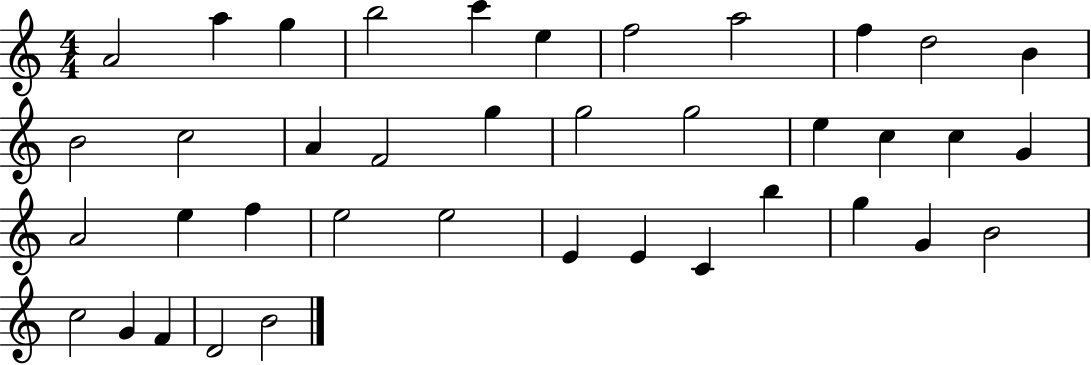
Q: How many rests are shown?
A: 0